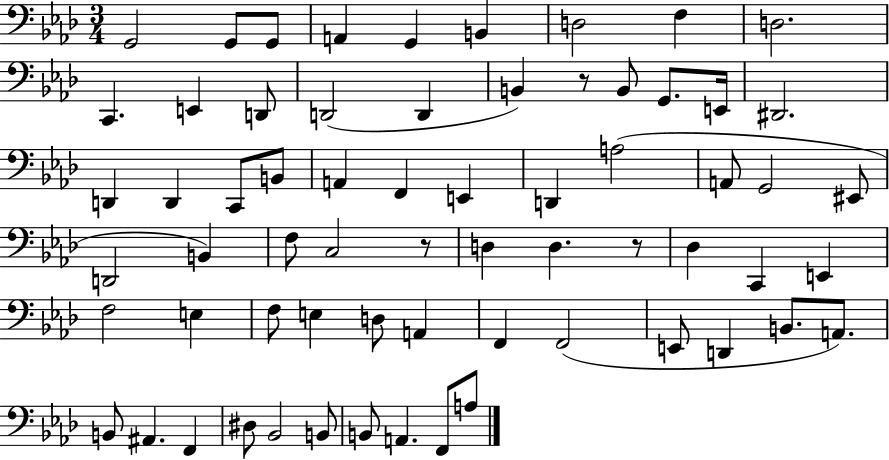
G2/h G2/e G2/e A2/q G2/q B2/q D3/h F3/q D3/h. C2/q. E2/q D2/e D2/h D2/q B2/q R/e B2/e G2/e. E2/s D#2/h. D2/q D2/q C2/e B2/e A2/q F2/q E2/q D2/q A3/h A2/e G2/h E#2/e D2/h B2/q F3/e C3/h R/e D3/q D3/q. R/e Db3/q C2/q E2/q F3/h E3/q F3/e E3/q D3/e A2/q F2/q F2/h E2/e D2/q B2/e. A2/e. B2/e A#2/q. F2/q D#3/e Bb2/h B2/e B2/e A2/q. F2/e A3/e